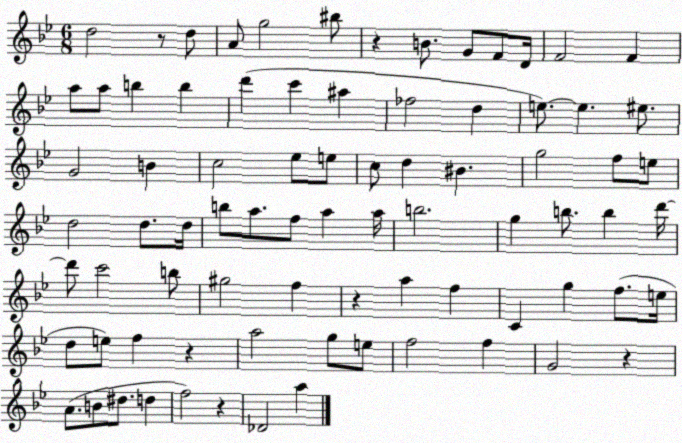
X:1
T:
M:6/8
L:1/8
K:Bb
d4 z d | A g4 ^b | z2 =B3/2 G F D/2 | F4 F2 |
a a =b2 =b2 | (d'2 c'2 ^a2 | _f4 d2 | =e3/2-) =e3 ^e3/2 |
G4 =B2 | c4 e =e | c d2 ^B3 | g4 f =e |
d4 d3/2 d/2 | =b a3/2 f a2 a/2 | =b6 | g2 =b3/2 =b2 d'/2- |
d' c'4 =b | ^g4 f2 | z2 a2 f2 | C2 g2 (f3/2 =e/2 |
d =e) f2 z2 | a4 g =e | f4 f2 | G4 z2 |
(A3/2 =B ^d3/2 =d2 | f4) z2 | _D4 a2 |]